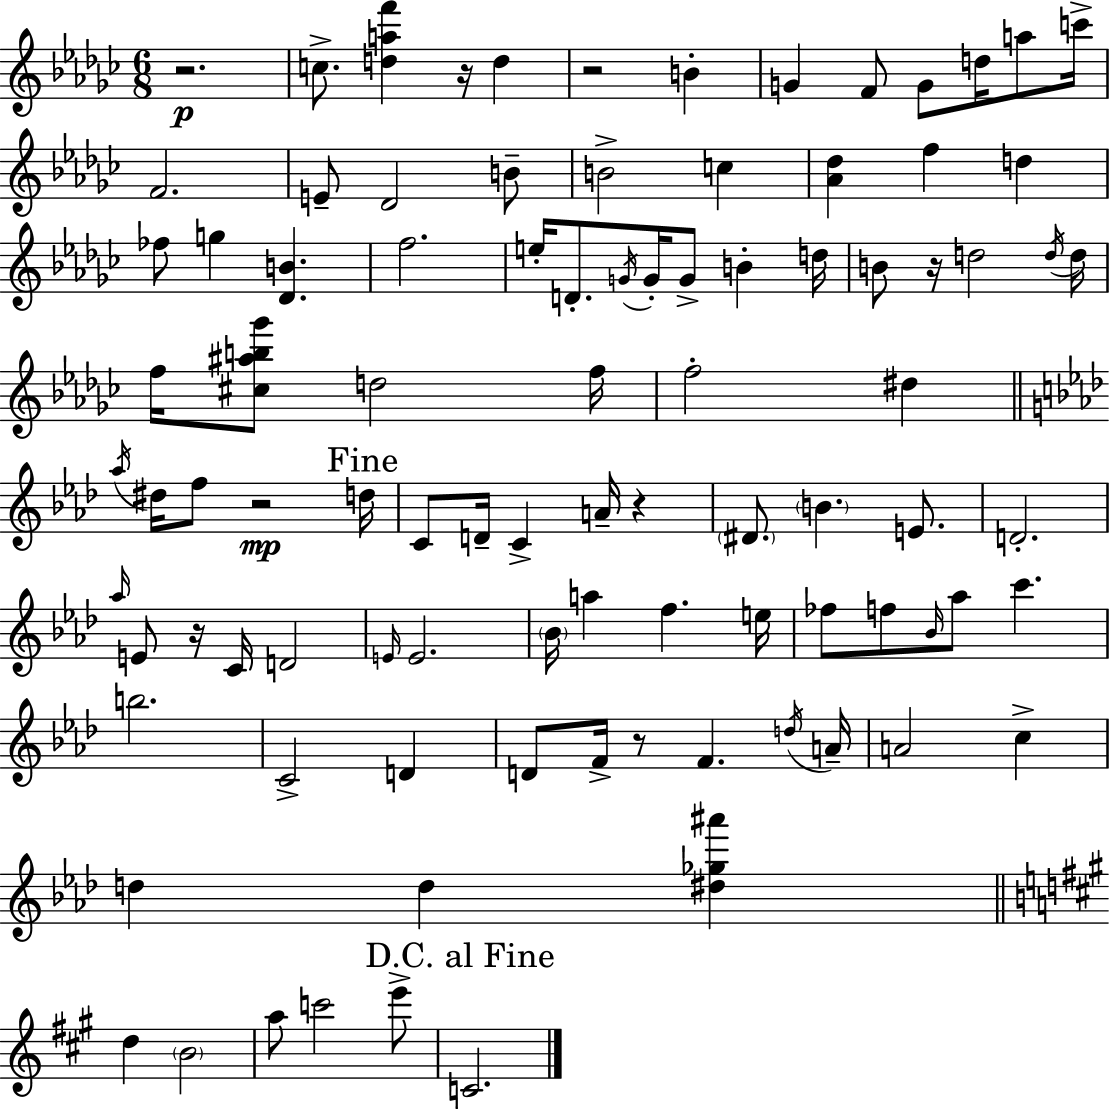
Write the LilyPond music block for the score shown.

{
  \clef treble
  \numericTimeSignature
  \time 6/8
  \key ees \minor
  r2.\p | c''8.-> <d'' a'' f'''>4 r16 d''4 | r2 b'4-. | g'4 f'8 g'8 d''16 a''8 c'''16-> | \break f'2. | e'8-- des'2 b'8-- | b'2-> c''4 | <aes' des''>4 f''4 d''4 | \break fes''8 g''4 <des' b'>4. | f''2. | e''16-. d'8.-. \acciaccatura { g'16 } g'16-. g'8-> b'4-. d''16 | b'8 r16 d''2 \acciaccatura { d''16 } d''16 | \break f''16 <cis'' ais'' b'' ges'''>8 d''2 f''16 | f''2-. dis''4 | \bar "||" \break \key aes \major \acciaccatura { aes''16 } dis''16 f''8 r2\mp d''16 | \once \override Score.RehearsalMark.break-visibility = #begin-of-line-invisible \once \override Score.RehearsalMark.self-alignment-X = #RIGHT \mark "Fine" c'8 d'16-- c'4-> a'16-- r4 | \parenthesize dis'8. \parenthesize b'4. e'8. | d'2.-. | \break \grace { aes''16 } e'8 r16 c'16 d'2 | \grace { e'16 } e'2. | \parenthesize bes'16 a''4 f''4. e''16 | fes''8 f''8 \grace { bes'16 } aes''8 c'''4. | \break b''2. | c'2-> d'4 | d'8 f'16-> r8 f'4. \acciaccatura { d''16 } a'16-- | a'2 c''4-> | \break d''4 d''4 <dis'' ges'' ais'''>4 | \bar "||" \break \key a \major d''4 \parenthesize b'2 | a''8 c'''2 e'''8-> | c'2. | \once \override Score.RehearsalMark.break-visibility = #begin-of-line-invisible \once \override Score.RehearsalMark.self-alignment-X = #RIGHT \mark "D.C. al Fine" \bar "|."
}